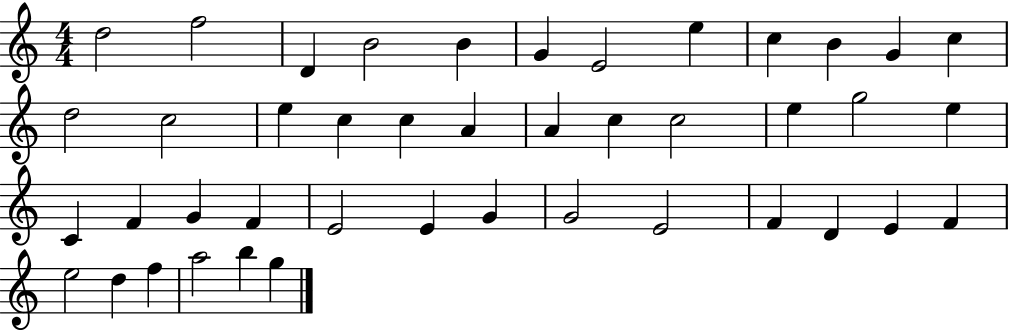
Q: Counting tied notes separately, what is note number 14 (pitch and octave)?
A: C5